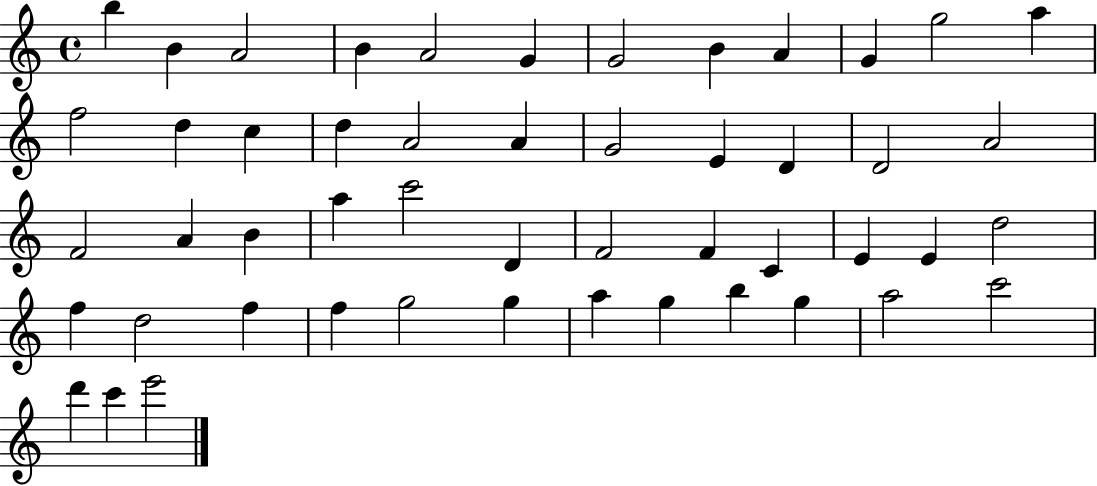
B5/q B4/q A4/h B4/q A4/h G4/q G4/h B4/q A4/q G4/q G5/h A5/q F5/h D5/q C5/q D5/q A4/h A4/q G4/h E4/q D4/q D4/h A4/h F4/h A4/q B4/q A5/q C6/h D4/q F4/h F4/q C4/q E4/q E4/q D5/h F5/q D5/h F5/q F5/q G5/h G5/q A5/q G5/q B5/q G5/q A5/h C6/h D6/q C6/q E6/h